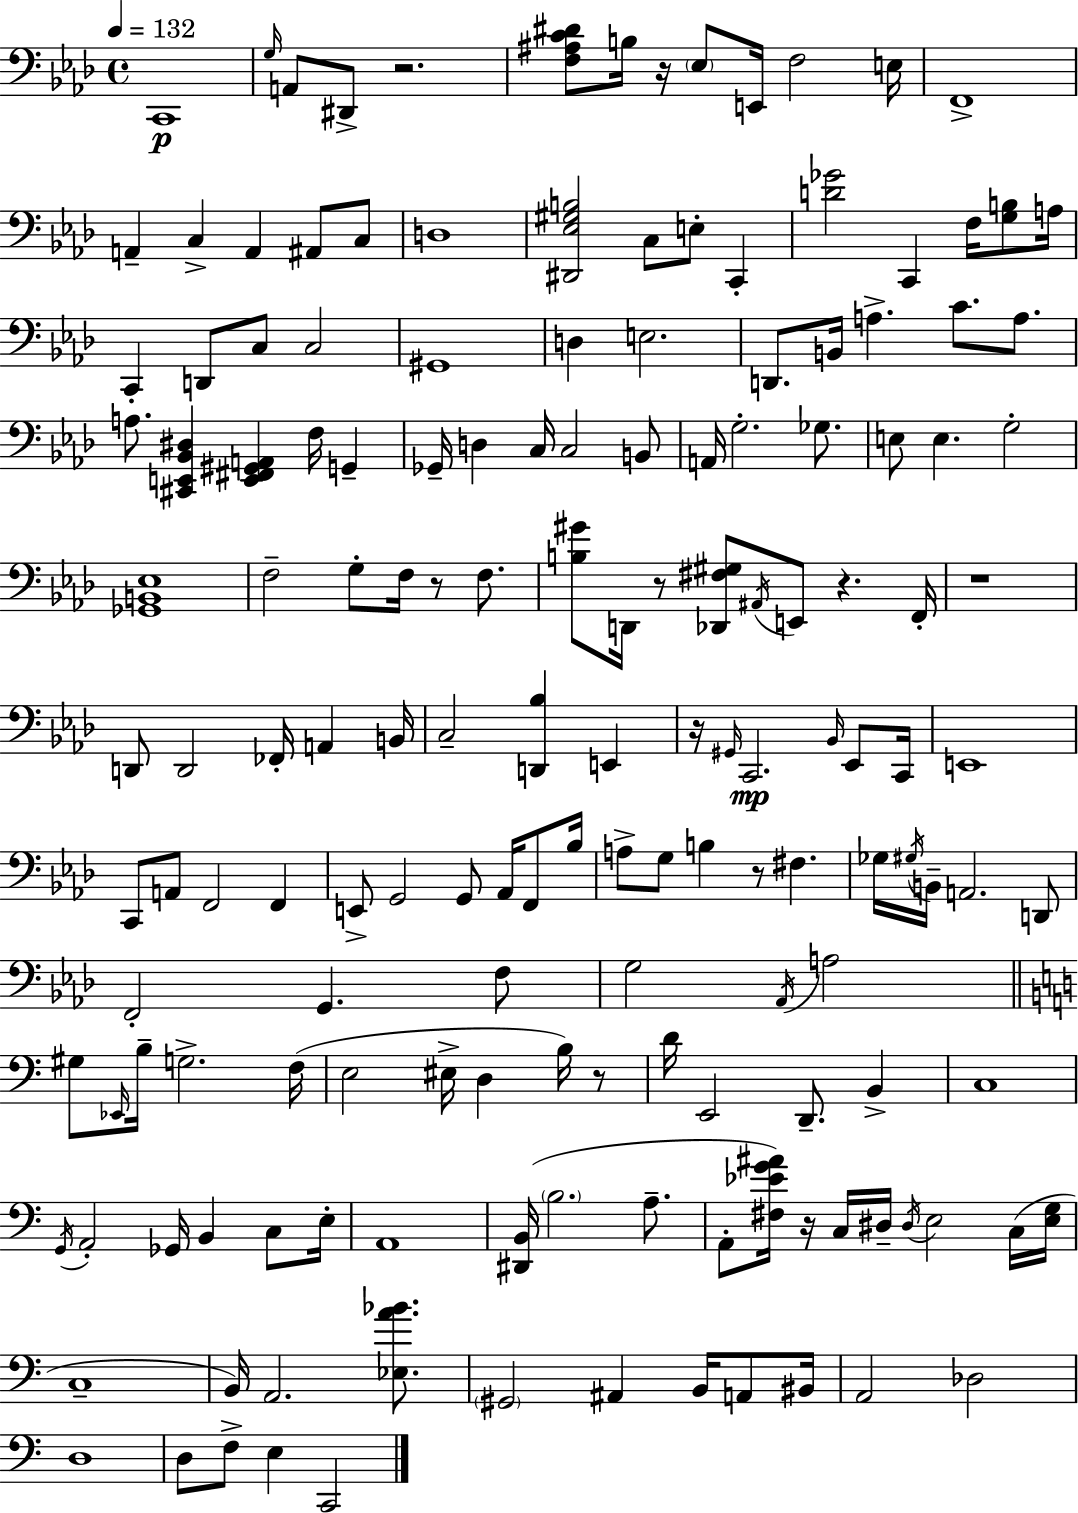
X:1
T:
M:C
L:1/8
Q:1/4=132
K:Ab clef=bass
!p!C,,8 | {G,/2} =A,, !accent!^D,, z6 | [F,^A,C^D] =B,/2 z/2 E, =E,,/2 F,4 =E,/2 | !accent!F,,8 |
!tenuto!=A,,2 !accent!C,2 =A,,2 ^A,, C, | =D,8 | [^D,,E,^G,=B,]4 C, .=E, .C,,2 | [=D_G]4 C,,2 F,/2 [=G,=B,] =A,/2 |
.C,,2 =D,, C, C,4 | ^G,,8 | =D,2 =E,6 | =D,,3/2 =B,,/2 !accent!=A,3 C3/2 =A,3/2 |
=A,3/2 [^C,,=E,,B,,^D,]2 [=E,,^F,,^G,,=A,,]2 =F,/2 !tenuto!=G,,2 | !tenuto!_G,,/2 =D,2 C,/2 C,4 =B,, | =A,,/2 .G,6 _G,3/2 | =E, =E,3 .G,4 |
[_G,,=B,,E,]8 | !tenuto!F,4 .G, F,/2 z F,3/2 | [=B,^G] =D,,/2 z [_D,,^F,^G,] {/^A,,/2} =E,, z3 .=F,,/2 | z8 |
=D,, =D,,4 ._F,,/2 =A,,2 =B,,/2 | !tenuto!C,4 [=D,,B,]2 =E,,2 | z/2 {^G,,/2} !mp!C,,6 {B,,/2} E,, C,,/2 | =E,,8 |
C,, =A,, F,,4 F,,2 | !accent!=E,, G,,4 G,, A,,/2 F,, B,/2 | !accent!=A, G, =B,2 z ^F,3 | _G,/2 {/^G,/2} !tenuto!=B,,/2 =A,,6 =D,, |
.F,,4 G,,3 F, | G,4 {/A,,/2} =A,4 ||
K:C clef=bass
^G, {_E,,/2} !tenuto!B,/2 !accent!=G,6 (F,/2 | E,4 !accent!^E,/2 D,2 B,/2) z | D/2 E,,4 !tenuto!D,,3/2 !accent!B,,2 | C,8 |
{/G,,/2} .A,,4 _G,,/2 B,,2 C, .E,/2 | A,,8 | ([^D,,B,,]/2 B,6 !tenuto!A,3/2 | .A,, [^F,_EG^A]/2) z/2 C,/2 !tenuto!^D,/2 {/^D,/2} =E,4 (C,/2 [=E,G,]/2 |
!tenuto!C,8 | B,,/2) A,,6 [_E,A_B]3/2 | ^G,,4 ^A,,2 B,,/2 =A,, ^B,,/2 | A,,4 _D,4 |
D,8 | D, !accent!F, E,2 C,,4 |]